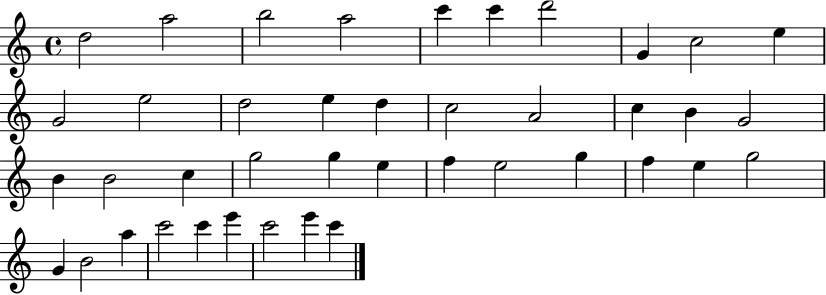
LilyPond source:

{
  \clef treble
  \time 4/4
  \defaultTimeSignature
  \key c \major
  d''2 a''2 | b''2 a''2 | c'''4 c'''4 d'''2 | g'4 c''2 e''4 | \break g'2 e''2 | d''2 e''4 d''4 | c''2 a'2 | c''4 b'4 g'2 | \break b'4 b'2 c''4 | g''2 g''4 e''4 | f''4 e''2 g''4 | f''4 e''4 g''2 | \break g'4 b'2 a''4 | c'''2 c'''4 e'''4 | c'''2 e'''4 c'''4 | \bar "|."
}